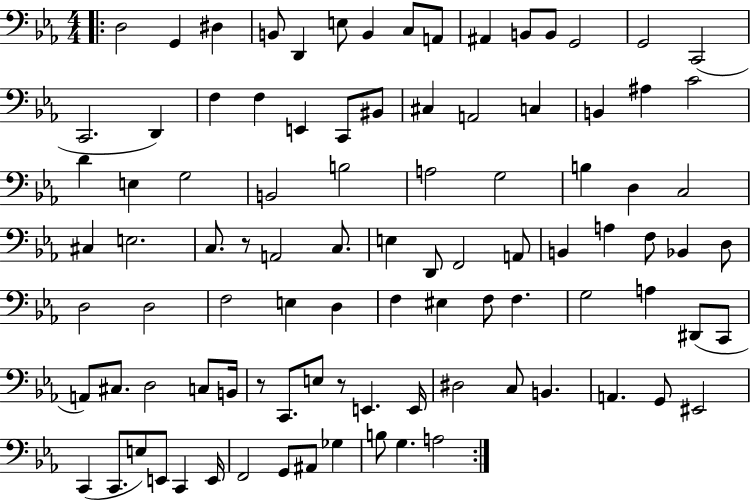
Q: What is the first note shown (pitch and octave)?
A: D3